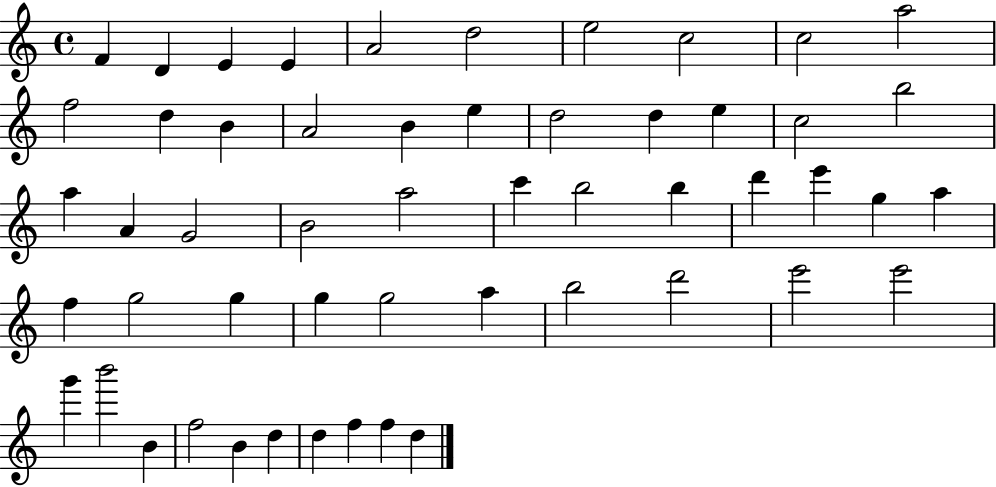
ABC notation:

X:1
T:
M:C
L:1/8
K:C
F2 D2 E2 E2 | A4 d4 | e4 c4 | c4 a4 |
f4 d2 B2 | A4 B2 e2 | d4 d2 e2 | c4 b4 |
a2 A2 G4 | B4 a4 | c'2 b4 b2 | d'2 e'2 g2 a2 |
f2 g4 g2 | g2 g4 a2 | b4 d'4 | e'4 e'4 |
g'2 b'4 B2 | f4 B2 d2 | d2 f2 f2 d2 |]